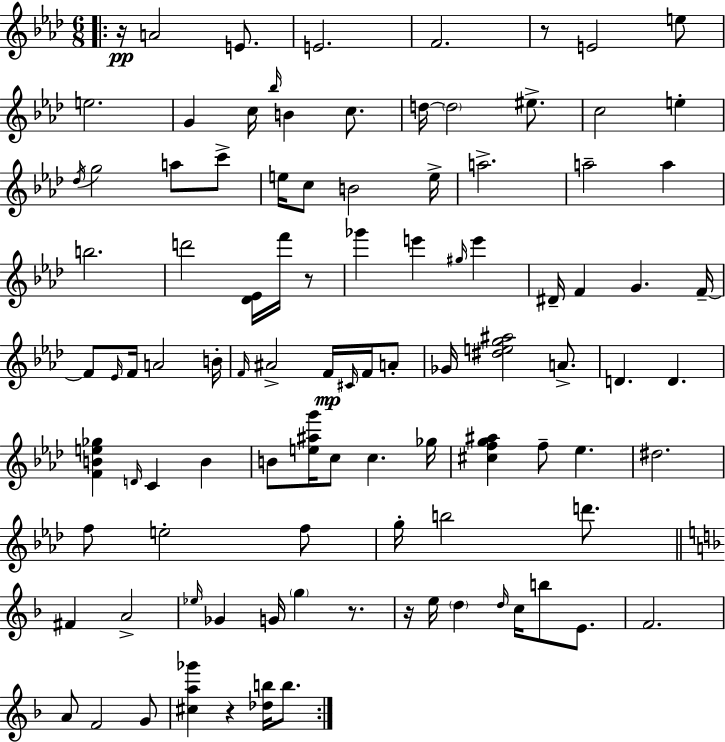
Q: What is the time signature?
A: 6/8